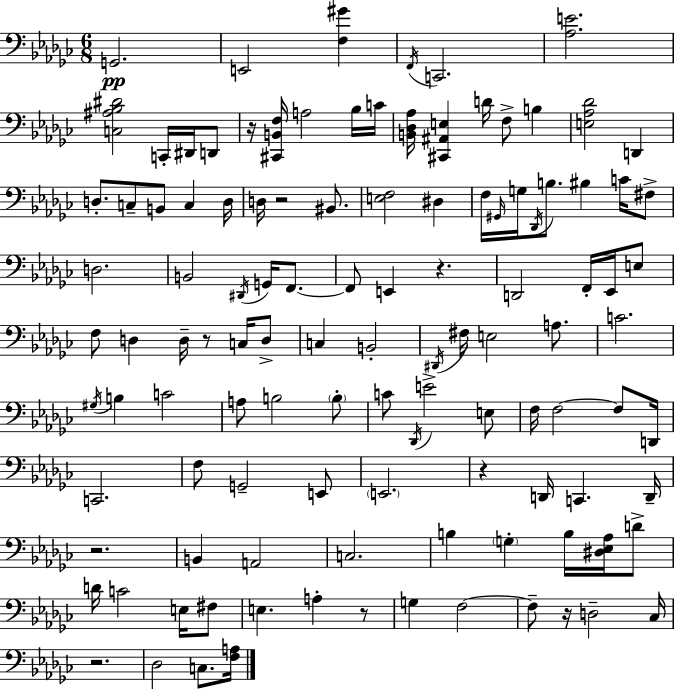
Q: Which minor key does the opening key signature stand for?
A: Eb minor